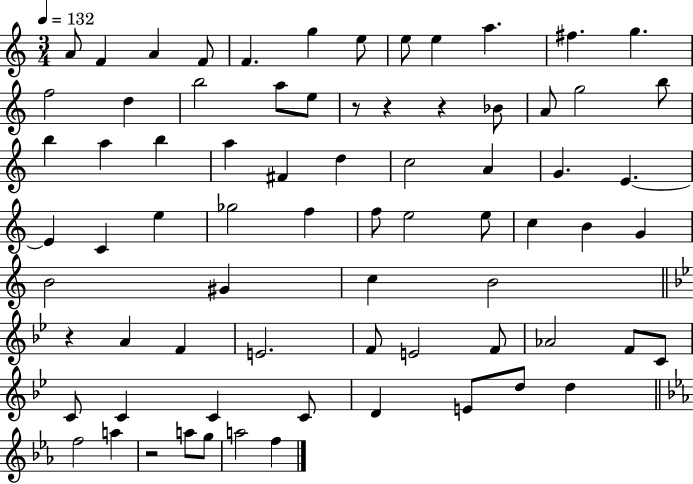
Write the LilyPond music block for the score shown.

{
  \clef treble
  \numericTimeSignature
  \time 3/4
  \key c \major
  \tempo 4 = 132
  a'8 f'4 a'4 f'8 | f'4. g''4 e''8 | e''8 e''4 a''4. | fis''4. g''4. | \break f''2 d''4 | b''2 a''8 e''8 | r8 r4 r4 bes'8 | a'8 g''2 b''8 | \break b''4 a''4 b''4 | a''4 fis'4 d''4 | c''2 a'4 | g'4. e'4.~ | \break e'4 c'4 e''4 | ges''2 f''4 | f''8 e''2 e''8 | c''4 b'4 g'4 | \break b'2 gis'4 | c''4 b'2 | \bar "||" \break \key bes \major r4 a'4 f'4 | e'2. | f'8 e'2 f'8 | aes'2 f'8 c'8 | \break c'8 c'4 c'4 c'8 | d'4 e'8 d''8 d''4 | \bar "||" \break \key c \minor f''2 a''4 | r2 a''8 g''8 | a''2 f''4 | \bar "|."
}